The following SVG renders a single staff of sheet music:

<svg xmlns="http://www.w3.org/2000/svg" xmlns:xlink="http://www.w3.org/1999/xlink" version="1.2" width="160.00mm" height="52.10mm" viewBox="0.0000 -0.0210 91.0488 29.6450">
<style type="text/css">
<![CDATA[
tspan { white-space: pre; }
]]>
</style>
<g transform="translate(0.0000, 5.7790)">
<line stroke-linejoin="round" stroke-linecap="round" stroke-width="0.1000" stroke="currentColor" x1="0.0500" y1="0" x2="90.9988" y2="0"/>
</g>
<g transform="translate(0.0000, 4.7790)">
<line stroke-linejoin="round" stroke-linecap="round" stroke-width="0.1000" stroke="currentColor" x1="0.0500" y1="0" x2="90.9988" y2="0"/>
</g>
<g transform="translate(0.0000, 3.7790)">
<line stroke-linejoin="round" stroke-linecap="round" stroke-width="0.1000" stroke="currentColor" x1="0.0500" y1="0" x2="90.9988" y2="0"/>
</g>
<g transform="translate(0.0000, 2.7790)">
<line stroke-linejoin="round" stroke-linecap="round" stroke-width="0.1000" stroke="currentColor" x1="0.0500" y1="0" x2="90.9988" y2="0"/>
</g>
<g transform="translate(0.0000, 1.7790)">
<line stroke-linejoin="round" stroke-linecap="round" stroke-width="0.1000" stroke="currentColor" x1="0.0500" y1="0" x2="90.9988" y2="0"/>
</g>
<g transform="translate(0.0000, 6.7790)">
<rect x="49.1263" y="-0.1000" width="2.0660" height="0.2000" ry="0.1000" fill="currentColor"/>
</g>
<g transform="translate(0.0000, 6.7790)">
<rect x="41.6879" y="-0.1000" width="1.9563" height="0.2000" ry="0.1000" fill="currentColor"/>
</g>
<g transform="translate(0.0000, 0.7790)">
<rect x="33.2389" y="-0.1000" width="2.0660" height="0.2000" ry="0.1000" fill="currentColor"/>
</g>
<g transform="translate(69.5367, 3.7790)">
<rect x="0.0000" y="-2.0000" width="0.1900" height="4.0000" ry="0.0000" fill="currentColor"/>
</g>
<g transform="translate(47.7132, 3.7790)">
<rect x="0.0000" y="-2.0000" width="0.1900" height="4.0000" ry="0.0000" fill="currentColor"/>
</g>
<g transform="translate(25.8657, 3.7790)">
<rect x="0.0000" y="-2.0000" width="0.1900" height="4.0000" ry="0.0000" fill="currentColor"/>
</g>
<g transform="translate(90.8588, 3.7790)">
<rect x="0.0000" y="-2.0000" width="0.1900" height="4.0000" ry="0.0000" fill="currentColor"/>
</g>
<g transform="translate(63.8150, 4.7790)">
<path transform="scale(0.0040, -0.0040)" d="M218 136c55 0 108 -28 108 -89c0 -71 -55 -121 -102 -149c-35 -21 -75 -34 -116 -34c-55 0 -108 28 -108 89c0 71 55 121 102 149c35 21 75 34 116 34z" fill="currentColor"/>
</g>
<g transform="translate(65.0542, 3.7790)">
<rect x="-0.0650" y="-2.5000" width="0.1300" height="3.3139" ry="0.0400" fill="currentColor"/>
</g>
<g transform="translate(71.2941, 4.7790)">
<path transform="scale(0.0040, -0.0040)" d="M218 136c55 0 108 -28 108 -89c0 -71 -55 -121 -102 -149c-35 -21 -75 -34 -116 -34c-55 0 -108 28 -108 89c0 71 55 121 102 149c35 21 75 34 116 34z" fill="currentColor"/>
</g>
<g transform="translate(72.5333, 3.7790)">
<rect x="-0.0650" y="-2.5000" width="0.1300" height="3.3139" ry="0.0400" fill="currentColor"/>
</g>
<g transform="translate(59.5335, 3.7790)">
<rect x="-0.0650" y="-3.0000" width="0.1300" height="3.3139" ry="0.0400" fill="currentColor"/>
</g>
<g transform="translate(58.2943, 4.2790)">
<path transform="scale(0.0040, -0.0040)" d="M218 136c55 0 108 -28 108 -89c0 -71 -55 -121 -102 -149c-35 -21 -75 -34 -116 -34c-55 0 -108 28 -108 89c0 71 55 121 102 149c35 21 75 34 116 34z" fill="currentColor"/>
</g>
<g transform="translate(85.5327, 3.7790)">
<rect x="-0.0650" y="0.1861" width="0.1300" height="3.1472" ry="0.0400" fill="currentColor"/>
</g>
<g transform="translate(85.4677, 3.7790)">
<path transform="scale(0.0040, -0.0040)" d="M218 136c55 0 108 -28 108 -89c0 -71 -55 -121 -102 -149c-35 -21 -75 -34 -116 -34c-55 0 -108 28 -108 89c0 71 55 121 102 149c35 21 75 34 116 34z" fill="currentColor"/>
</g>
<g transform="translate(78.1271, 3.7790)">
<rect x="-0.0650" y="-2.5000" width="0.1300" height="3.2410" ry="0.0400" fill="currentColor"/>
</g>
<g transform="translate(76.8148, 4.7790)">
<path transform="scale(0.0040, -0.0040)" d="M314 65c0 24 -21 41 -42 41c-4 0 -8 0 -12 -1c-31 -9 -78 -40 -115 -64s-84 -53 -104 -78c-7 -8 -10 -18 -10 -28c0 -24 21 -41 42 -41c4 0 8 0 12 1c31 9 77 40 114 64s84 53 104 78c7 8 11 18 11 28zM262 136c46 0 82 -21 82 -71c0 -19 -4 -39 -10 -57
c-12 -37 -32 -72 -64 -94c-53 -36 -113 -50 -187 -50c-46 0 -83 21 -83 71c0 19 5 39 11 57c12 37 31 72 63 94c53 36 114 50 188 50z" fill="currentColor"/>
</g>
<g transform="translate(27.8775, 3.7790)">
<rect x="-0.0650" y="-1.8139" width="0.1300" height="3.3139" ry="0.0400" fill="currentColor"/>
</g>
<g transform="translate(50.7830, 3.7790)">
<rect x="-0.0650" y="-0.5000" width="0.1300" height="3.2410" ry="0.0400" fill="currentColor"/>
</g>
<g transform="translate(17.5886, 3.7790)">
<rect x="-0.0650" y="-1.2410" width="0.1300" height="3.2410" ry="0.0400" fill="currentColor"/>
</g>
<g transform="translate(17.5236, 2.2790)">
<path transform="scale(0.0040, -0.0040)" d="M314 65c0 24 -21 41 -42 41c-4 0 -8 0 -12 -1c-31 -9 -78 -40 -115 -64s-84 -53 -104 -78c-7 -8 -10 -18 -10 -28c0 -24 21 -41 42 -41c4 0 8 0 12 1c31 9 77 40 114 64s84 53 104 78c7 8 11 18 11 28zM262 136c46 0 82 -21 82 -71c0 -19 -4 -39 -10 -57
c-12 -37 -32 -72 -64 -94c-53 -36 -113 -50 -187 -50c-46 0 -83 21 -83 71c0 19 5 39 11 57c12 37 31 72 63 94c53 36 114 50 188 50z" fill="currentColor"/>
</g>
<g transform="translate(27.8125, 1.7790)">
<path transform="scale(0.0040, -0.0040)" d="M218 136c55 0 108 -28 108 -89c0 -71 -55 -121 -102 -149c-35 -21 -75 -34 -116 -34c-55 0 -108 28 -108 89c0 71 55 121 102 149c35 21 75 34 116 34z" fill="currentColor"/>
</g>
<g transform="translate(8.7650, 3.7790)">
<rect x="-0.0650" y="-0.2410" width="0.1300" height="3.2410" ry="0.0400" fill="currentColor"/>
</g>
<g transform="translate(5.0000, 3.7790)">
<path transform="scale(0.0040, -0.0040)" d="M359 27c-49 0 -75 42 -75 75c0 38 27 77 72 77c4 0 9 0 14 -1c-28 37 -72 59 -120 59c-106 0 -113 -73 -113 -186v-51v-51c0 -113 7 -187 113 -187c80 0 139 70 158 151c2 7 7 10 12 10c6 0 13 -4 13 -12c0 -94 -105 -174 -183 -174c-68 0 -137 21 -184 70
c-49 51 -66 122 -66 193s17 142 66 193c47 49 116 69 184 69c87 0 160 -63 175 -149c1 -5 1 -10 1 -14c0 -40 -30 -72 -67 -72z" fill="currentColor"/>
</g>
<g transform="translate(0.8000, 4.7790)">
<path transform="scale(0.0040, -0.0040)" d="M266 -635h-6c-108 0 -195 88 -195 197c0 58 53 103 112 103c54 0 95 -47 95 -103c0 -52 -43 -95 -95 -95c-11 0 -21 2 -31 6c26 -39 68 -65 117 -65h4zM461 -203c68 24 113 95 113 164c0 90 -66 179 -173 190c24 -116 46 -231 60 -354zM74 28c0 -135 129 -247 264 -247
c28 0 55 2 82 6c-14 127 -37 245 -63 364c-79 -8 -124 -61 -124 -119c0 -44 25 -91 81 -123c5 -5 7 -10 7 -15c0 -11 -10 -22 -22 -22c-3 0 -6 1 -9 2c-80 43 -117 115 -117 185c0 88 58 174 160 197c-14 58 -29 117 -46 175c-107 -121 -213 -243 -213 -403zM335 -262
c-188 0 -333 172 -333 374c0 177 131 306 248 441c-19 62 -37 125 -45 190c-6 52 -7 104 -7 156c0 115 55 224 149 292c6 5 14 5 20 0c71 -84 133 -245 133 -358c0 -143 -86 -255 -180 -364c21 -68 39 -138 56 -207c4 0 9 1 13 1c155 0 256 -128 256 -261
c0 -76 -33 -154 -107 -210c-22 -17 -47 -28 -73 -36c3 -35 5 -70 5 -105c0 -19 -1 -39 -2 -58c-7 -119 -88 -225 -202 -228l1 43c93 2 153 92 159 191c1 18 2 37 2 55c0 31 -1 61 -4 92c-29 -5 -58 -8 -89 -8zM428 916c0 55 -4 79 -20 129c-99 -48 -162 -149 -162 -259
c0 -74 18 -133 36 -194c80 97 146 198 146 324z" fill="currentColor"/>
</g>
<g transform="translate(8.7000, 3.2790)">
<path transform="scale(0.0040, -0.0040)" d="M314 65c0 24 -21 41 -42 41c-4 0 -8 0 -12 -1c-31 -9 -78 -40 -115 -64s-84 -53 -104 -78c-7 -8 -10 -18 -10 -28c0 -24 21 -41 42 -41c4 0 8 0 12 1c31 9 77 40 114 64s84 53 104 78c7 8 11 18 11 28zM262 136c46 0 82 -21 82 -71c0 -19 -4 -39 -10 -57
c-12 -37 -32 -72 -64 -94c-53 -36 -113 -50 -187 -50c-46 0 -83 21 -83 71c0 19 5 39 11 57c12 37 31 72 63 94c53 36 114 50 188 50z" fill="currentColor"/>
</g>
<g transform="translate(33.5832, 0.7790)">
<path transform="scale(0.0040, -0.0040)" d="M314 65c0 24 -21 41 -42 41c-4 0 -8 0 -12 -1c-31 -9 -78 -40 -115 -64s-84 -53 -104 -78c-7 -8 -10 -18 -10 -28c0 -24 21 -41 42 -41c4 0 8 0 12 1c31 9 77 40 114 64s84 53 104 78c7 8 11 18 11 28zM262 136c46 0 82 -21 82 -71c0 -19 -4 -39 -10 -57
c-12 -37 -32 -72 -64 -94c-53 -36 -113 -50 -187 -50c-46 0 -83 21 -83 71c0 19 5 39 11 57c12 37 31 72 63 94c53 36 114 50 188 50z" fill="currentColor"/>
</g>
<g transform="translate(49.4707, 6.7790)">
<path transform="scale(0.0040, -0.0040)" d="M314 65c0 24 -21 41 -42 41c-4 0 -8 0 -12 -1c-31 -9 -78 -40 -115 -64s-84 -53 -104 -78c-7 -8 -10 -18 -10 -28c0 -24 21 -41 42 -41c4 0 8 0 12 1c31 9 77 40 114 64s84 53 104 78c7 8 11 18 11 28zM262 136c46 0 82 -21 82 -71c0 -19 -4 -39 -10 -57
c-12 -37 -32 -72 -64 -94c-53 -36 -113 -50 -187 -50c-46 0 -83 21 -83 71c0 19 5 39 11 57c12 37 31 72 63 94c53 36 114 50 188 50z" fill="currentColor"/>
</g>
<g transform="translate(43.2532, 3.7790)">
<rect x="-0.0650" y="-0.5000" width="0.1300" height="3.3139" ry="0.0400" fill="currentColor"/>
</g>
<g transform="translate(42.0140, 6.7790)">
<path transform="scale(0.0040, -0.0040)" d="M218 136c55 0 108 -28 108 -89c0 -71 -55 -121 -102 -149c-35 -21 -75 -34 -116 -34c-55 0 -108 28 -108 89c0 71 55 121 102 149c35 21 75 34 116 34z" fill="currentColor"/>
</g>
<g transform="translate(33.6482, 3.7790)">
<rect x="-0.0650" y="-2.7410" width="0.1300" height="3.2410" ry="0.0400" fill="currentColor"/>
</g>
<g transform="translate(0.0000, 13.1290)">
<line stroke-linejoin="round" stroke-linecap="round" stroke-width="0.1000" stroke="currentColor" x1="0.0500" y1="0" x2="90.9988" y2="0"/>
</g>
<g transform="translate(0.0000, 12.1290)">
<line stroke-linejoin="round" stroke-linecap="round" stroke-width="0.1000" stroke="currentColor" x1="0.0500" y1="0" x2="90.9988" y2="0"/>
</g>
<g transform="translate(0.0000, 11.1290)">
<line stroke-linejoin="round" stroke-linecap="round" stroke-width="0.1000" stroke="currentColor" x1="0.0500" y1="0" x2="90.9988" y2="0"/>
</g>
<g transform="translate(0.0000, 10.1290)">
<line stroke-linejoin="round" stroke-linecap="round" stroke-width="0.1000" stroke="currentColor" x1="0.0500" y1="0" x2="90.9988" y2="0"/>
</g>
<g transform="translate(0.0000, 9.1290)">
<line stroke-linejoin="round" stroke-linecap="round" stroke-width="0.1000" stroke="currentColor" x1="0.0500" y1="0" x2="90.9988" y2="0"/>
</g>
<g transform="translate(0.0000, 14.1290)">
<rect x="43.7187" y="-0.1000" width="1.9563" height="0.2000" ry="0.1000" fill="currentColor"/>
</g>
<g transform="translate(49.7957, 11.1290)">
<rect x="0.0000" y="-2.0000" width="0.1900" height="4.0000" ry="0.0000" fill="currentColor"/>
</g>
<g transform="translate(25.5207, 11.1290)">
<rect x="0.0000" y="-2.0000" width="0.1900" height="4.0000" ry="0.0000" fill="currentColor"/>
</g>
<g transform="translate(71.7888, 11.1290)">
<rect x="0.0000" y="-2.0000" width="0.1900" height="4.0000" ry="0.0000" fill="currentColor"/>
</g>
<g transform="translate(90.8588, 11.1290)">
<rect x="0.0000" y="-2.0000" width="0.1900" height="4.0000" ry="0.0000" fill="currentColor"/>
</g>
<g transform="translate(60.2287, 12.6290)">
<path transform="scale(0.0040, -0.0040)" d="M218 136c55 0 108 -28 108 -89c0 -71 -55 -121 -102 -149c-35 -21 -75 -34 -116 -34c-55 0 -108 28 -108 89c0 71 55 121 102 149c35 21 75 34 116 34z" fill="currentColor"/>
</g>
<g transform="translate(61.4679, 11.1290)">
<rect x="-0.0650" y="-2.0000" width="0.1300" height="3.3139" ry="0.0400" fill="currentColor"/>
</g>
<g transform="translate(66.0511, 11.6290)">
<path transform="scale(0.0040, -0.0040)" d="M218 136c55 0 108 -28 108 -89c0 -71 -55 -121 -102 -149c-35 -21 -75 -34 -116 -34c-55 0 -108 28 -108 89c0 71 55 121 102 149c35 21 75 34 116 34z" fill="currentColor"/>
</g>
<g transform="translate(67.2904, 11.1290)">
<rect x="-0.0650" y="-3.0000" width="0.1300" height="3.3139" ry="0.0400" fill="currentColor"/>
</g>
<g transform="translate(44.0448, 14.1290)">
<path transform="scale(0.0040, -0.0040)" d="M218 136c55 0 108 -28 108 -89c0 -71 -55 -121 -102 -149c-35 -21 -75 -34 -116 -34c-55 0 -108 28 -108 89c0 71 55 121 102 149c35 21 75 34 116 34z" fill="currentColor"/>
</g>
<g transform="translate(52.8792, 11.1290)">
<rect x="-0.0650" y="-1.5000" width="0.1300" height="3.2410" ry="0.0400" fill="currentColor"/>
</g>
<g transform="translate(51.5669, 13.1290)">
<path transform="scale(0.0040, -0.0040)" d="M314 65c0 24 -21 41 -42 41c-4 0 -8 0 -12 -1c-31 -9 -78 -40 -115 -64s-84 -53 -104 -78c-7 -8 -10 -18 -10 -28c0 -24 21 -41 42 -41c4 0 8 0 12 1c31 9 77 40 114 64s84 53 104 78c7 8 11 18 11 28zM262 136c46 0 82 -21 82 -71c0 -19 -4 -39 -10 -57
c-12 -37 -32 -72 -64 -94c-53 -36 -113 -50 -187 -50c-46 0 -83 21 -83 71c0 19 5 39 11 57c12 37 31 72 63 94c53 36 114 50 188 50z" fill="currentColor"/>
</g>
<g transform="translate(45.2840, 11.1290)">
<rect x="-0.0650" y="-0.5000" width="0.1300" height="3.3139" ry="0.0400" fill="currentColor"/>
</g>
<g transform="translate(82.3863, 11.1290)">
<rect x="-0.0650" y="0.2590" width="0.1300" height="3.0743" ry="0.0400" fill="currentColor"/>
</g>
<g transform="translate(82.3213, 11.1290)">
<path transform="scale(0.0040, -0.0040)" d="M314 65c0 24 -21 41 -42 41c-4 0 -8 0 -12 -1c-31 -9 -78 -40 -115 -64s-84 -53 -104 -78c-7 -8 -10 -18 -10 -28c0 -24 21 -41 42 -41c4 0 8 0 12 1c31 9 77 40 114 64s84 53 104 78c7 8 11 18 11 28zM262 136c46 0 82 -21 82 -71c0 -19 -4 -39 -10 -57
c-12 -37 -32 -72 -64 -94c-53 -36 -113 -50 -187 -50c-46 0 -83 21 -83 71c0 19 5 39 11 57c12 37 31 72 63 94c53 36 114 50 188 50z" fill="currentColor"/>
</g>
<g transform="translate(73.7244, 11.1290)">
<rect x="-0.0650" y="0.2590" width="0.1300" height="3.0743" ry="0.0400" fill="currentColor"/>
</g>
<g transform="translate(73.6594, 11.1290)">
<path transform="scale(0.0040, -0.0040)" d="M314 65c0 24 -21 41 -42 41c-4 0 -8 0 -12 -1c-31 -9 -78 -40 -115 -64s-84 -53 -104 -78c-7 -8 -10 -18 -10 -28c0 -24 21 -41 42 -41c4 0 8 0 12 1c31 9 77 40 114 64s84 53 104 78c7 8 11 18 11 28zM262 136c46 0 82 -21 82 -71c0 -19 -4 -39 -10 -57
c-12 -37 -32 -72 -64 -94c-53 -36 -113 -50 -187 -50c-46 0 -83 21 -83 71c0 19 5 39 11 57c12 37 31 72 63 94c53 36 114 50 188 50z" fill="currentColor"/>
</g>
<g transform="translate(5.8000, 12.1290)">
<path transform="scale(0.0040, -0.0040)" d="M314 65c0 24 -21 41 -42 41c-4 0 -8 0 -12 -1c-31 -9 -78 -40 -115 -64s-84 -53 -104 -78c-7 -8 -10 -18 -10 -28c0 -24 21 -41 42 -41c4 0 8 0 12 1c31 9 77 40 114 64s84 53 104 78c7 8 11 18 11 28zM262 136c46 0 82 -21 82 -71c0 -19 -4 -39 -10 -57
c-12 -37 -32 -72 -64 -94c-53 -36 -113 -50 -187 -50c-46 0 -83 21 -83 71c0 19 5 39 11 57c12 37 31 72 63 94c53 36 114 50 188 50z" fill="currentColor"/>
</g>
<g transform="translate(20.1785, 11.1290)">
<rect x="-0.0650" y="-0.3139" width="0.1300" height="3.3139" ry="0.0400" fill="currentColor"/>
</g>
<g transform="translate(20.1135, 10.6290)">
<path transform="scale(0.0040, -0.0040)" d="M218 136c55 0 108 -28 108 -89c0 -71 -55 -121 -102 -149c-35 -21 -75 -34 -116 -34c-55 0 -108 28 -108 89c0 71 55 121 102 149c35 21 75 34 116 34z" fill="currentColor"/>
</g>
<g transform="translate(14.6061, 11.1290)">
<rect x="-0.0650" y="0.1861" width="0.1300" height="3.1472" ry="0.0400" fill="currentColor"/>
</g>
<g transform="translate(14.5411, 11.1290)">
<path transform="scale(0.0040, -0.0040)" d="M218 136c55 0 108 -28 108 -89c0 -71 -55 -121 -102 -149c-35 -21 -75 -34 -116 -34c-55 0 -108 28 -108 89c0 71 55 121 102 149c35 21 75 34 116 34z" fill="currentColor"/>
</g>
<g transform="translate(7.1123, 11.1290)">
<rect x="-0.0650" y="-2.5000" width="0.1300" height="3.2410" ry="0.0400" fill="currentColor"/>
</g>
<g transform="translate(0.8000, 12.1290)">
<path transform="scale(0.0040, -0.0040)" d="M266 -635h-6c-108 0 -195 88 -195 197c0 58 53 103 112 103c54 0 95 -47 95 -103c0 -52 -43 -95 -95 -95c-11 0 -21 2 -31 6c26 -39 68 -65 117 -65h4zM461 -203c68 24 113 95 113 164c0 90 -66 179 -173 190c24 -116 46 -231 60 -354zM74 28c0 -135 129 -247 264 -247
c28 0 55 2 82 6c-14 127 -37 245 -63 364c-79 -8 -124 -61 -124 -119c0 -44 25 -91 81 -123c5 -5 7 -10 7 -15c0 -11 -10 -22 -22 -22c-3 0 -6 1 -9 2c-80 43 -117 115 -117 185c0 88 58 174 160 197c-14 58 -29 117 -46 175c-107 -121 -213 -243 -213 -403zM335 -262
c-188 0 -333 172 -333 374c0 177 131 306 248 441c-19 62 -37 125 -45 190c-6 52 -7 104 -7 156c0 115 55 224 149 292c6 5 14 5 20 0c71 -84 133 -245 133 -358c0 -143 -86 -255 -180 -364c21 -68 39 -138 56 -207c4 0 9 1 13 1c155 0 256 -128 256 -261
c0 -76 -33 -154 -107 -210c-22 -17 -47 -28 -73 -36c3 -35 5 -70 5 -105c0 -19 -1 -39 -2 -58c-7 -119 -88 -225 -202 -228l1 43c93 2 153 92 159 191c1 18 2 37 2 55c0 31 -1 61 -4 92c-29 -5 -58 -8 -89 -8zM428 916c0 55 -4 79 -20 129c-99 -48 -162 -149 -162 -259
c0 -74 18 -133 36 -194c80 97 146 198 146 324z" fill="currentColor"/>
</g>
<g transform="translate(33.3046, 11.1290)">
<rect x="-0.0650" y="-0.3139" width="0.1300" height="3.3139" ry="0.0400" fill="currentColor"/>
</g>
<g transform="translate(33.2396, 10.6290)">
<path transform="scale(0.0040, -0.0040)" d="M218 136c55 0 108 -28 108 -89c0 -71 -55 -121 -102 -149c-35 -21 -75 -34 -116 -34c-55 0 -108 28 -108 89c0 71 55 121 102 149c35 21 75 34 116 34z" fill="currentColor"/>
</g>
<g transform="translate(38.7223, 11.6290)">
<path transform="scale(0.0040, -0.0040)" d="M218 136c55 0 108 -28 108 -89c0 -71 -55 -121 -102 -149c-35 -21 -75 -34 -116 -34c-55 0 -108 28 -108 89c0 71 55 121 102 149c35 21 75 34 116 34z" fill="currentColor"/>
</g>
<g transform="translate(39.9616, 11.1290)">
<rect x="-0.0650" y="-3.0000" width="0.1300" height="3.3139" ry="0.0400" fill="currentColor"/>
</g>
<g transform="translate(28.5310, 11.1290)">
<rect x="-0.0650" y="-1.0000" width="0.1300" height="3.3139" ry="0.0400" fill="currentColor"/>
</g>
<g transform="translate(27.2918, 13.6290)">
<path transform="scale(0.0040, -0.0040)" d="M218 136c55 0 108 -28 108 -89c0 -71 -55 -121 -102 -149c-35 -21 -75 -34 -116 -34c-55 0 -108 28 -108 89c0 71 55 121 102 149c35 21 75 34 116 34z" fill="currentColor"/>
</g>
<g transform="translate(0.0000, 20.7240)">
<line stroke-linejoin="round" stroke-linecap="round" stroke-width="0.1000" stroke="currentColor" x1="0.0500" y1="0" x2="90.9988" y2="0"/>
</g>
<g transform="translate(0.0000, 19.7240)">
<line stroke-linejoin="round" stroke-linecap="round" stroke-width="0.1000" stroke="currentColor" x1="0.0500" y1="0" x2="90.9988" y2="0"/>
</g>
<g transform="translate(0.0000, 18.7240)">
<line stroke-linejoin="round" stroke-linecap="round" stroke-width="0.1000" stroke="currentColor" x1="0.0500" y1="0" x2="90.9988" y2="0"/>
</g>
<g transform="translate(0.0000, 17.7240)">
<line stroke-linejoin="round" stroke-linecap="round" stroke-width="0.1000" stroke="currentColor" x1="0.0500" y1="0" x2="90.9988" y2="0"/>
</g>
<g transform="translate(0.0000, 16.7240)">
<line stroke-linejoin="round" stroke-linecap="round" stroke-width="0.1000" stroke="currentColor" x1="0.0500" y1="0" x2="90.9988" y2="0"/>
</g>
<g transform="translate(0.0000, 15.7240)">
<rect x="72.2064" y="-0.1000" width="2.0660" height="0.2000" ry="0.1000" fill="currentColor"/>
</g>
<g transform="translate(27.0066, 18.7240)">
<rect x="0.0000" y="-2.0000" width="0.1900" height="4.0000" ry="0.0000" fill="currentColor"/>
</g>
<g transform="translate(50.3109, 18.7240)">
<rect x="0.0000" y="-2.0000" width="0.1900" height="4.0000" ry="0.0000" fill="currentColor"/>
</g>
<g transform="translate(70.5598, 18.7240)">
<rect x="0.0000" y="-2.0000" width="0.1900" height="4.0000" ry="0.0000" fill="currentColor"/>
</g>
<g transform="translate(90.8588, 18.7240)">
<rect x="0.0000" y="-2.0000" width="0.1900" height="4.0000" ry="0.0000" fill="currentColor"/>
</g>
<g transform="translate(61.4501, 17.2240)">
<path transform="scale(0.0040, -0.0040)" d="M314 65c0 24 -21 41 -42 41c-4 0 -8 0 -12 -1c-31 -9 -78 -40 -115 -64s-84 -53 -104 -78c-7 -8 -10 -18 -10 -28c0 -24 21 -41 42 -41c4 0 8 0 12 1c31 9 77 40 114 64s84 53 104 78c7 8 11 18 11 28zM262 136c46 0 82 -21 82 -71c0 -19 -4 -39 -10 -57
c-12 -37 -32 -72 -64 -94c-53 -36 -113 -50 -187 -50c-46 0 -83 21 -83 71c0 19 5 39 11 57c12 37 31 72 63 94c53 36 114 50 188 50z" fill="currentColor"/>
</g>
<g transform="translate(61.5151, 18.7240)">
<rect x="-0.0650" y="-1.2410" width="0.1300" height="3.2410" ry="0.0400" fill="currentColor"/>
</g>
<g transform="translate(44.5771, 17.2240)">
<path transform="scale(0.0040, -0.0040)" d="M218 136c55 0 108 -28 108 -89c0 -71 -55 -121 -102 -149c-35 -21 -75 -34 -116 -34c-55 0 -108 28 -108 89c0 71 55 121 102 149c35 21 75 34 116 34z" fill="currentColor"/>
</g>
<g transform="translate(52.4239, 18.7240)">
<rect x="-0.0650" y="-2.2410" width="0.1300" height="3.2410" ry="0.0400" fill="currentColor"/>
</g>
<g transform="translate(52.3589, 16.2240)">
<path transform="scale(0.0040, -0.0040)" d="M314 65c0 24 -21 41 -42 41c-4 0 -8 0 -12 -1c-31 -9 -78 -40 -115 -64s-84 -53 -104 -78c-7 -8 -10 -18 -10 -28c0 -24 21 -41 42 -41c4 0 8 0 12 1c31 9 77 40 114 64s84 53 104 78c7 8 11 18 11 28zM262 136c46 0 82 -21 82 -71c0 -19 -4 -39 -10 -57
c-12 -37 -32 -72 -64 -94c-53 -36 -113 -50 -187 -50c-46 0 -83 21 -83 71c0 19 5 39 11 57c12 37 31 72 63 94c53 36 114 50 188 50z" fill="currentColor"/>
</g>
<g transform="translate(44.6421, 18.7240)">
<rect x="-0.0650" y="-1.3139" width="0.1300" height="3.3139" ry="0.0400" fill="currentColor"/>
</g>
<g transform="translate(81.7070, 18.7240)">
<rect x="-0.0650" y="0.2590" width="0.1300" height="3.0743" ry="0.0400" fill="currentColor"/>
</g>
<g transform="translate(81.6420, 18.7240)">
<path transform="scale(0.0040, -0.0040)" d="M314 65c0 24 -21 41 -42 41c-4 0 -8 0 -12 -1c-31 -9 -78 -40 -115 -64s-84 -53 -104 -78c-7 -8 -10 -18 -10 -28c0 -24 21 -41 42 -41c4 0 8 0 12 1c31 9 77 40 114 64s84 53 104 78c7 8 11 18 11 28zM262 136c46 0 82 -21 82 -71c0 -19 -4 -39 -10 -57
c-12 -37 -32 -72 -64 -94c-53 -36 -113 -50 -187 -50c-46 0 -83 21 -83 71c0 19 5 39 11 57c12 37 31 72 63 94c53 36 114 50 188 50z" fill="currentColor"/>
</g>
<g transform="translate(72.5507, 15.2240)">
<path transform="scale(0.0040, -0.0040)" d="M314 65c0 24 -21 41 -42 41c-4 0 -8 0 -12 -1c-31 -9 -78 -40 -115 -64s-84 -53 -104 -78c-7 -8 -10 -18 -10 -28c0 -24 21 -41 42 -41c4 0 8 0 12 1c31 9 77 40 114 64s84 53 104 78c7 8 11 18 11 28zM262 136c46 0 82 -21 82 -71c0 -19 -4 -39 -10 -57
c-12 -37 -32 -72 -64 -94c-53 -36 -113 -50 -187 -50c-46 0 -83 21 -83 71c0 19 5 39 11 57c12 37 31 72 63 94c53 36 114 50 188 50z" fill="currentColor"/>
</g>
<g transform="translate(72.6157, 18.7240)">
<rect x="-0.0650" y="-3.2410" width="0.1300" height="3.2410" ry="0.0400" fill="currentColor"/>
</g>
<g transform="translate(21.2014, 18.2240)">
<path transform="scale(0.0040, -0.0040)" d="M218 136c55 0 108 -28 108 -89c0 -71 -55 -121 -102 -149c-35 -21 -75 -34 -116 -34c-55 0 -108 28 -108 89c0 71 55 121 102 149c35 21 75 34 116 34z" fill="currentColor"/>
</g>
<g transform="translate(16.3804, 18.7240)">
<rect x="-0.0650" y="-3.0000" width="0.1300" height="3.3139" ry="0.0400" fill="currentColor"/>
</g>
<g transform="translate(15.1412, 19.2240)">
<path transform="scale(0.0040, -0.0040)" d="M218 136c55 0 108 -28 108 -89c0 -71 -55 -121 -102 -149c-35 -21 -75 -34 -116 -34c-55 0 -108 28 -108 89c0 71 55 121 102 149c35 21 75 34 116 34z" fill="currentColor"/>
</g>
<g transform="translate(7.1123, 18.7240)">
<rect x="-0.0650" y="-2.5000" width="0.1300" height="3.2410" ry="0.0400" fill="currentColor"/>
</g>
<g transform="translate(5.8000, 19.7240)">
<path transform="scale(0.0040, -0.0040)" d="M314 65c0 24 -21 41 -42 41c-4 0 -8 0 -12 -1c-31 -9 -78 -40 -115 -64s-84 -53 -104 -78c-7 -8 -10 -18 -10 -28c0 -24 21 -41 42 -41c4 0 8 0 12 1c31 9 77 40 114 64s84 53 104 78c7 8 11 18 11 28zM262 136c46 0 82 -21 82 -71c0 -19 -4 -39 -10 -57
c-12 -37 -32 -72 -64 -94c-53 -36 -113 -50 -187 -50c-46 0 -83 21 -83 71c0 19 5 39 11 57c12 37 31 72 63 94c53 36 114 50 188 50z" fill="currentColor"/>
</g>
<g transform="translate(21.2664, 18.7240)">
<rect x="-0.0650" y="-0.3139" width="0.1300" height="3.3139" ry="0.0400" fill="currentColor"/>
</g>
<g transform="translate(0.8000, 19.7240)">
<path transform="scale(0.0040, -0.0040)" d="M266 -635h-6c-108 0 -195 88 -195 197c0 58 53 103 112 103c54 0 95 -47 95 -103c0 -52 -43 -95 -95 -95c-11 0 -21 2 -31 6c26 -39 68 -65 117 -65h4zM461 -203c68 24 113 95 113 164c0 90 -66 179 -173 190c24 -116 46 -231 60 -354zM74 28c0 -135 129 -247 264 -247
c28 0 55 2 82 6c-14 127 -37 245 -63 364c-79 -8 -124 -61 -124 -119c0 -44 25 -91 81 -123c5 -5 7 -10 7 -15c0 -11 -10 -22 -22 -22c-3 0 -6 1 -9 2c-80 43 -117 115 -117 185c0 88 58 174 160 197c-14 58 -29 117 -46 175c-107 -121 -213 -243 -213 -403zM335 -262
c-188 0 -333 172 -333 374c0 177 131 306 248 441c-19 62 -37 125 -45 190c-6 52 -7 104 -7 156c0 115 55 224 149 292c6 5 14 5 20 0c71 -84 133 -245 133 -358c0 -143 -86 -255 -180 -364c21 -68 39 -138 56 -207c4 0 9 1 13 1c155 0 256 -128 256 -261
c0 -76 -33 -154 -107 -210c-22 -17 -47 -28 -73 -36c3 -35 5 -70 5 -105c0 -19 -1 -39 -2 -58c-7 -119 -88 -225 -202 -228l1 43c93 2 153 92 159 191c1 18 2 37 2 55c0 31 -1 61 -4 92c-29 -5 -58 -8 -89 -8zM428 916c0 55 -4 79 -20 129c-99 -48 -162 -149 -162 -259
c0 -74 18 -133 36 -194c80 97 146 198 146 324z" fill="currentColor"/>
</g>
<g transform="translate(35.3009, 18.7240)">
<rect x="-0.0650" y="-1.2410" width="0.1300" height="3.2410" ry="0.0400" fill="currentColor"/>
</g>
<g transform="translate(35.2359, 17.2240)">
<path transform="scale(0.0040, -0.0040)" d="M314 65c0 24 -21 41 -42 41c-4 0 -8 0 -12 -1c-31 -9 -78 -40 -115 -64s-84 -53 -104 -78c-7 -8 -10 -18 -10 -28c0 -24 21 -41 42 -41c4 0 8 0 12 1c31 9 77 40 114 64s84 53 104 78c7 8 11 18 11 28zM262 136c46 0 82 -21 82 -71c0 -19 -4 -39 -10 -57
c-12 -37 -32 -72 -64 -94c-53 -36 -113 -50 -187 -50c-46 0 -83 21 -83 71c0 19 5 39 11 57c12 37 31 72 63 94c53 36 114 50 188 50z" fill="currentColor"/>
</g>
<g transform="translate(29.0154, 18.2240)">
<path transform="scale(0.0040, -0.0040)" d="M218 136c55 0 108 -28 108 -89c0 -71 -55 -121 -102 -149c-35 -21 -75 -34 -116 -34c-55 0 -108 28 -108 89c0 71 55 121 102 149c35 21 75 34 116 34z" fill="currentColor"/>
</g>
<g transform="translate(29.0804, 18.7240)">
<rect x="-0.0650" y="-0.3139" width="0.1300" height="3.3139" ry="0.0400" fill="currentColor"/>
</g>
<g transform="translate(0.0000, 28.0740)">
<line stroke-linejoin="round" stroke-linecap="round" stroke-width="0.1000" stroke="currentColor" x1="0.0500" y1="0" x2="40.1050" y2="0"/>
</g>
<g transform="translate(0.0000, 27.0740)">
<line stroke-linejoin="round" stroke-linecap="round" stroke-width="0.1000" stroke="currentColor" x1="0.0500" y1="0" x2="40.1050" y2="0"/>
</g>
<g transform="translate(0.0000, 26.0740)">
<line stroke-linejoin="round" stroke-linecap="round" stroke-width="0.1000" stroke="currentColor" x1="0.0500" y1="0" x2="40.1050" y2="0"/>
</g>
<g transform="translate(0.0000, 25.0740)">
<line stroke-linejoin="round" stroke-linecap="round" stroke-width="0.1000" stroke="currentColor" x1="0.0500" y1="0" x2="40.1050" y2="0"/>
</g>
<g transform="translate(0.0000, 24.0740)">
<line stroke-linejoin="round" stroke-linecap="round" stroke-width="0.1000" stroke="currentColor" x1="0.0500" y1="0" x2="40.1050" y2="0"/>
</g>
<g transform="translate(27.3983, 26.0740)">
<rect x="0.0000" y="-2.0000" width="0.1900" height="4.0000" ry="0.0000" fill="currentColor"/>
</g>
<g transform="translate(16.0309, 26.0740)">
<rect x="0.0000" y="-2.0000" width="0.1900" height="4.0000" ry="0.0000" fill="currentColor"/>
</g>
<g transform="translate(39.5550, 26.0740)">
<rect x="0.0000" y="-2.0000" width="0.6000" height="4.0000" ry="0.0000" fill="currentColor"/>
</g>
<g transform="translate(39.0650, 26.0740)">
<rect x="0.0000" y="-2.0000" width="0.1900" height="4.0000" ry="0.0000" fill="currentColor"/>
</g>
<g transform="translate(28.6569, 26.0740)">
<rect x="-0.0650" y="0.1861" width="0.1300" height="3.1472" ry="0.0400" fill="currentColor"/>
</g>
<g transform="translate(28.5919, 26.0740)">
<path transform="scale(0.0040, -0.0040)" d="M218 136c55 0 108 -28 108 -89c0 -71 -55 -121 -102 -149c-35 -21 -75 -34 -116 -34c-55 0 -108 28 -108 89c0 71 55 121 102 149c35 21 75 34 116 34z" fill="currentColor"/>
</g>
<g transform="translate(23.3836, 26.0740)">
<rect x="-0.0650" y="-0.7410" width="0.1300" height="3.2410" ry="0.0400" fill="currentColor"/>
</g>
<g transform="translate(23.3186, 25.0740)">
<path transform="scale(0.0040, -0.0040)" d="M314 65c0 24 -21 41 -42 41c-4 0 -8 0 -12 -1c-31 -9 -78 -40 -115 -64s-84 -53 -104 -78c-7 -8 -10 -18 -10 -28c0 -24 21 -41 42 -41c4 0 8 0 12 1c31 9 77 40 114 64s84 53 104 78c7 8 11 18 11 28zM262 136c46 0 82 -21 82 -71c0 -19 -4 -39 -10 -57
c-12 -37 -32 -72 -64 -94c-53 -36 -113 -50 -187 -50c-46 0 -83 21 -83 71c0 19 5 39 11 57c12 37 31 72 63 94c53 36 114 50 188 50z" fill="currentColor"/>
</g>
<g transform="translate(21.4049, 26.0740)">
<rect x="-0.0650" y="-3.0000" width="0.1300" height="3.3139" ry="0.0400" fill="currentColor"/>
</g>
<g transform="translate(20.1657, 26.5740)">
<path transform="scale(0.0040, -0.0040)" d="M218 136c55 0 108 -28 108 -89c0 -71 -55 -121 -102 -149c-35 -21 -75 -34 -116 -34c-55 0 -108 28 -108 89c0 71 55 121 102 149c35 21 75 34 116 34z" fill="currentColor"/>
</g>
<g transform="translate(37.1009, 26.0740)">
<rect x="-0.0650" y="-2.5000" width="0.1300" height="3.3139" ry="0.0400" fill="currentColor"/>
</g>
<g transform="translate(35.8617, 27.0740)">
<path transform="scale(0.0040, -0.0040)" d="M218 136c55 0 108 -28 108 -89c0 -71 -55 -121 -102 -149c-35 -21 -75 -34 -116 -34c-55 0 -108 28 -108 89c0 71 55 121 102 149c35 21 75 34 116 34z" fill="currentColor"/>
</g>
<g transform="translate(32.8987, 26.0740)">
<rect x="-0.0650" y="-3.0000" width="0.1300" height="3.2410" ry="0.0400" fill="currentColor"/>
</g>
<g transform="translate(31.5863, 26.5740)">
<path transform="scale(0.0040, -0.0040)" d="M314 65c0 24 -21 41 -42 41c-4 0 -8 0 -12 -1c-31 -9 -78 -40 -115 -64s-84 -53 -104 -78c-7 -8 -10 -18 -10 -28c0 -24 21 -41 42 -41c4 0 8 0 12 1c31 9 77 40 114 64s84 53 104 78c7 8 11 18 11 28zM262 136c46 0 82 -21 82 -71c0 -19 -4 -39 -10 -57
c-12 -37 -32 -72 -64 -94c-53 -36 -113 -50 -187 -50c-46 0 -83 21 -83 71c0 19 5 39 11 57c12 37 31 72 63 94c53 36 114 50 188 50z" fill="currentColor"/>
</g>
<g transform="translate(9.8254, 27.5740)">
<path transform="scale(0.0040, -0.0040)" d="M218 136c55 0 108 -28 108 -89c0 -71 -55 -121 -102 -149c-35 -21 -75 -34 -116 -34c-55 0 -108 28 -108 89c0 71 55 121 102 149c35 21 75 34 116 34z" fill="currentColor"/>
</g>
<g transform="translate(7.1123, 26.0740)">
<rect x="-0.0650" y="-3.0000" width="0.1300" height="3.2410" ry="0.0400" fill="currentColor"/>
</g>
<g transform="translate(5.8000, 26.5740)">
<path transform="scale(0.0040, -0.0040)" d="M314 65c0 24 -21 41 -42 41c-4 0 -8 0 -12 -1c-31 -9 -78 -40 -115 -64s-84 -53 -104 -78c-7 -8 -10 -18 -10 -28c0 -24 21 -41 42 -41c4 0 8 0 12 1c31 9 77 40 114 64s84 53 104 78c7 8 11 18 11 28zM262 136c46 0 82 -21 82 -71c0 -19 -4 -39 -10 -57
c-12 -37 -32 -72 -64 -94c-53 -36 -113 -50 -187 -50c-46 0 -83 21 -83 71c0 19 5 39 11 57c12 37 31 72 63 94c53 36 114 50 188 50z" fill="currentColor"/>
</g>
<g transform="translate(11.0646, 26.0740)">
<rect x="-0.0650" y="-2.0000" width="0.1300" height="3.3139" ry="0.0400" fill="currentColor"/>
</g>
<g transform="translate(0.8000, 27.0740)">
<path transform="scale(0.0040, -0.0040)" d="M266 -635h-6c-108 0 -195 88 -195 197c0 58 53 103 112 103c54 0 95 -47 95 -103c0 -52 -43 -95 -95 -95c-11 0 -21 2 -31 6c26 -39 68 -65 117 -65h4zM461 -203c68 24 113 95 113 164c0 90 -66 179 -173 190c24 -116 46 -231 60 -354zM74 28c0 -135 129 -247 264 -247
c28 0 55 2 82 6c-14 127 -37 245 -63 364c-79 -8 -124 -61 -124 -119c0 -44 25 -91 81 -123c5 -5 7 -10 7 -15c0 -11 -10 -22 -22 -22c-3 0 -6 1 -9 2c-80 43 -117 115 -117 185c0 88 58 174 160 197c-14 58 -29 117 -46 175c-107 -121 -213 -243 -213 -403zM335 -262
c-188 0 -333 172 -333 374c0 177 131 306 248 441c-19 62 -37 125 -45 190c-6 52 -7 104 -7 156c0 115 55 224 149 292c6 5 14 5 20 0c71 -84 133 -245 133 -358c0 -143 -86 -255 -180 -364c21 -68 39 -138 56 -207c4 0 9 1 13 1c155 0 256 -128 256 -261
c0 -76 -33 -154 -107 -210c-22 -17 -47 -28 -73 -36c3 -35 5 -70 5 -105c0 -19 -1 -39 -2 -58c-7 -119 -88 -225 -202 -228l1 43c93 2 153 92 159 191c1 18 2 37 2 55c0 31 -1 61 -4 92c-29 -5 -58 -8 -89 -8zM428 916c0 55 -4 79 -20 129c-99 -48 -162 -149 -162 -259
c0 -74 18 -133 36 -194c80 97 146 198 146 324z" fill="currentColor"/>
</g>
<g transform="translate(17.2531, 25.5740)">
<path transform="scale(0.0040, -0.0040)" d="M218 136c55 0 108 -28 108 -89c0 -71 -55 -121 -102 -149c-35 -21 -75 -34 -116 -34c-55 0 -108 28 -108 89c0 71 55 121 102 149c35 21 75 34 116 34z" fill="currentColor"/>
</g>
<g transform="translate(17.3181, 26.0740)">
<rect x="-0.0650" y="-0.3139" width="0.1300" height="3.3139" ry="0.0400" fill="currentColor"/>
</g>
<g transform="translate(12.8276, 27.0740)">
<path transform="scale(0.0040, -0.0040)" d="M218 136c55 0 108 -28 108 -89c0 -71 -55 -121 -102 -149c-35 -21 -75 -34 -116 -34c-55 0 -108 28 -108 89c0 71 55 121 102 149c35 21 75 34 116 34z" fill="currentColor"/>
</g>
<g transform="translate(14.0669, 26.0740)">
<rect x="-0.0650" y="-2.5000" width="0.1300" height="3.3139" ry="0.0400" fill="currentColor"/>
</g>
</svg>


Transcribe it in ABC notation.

X:1
T:
M:C
L:1/8
K:C
c4 e4 | f2 a4 C2 | C4 A2 G2 | G2 G4 B2 |
G4 B2 c2 | D2 c2 A2 C2 | E4 F2 A2 | B4 B4 |
G4 A2 c2 | c2 e4 e2 | g4 e4 | b4 B4 |
A4 F2 G2 | c2 A2 d4 | B2 A4 G2 |]